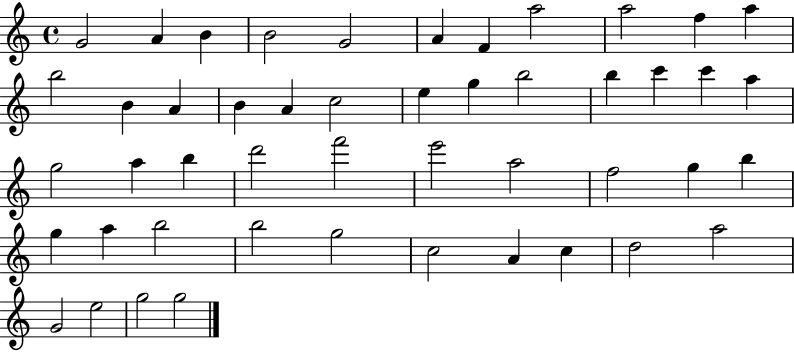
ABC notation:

X:1
T:
M:C
L:1/8
K:C
G4 A2 B2 | B4 G4 | A2 F2 a4 | a4 f2 a2 |
b4 B2 A2 | B2 A2 c4 | e2 g2 b4 | b2 c'2 c'2 a2 |
g4 a2 b2 | d'4 f'4 | e'4 a4 | f4 g2 b2 |
g2 a2 b4 | b4 g4 | c4 A2 c2 | d4 a4 |
G4 e4 | g4 g4 |]